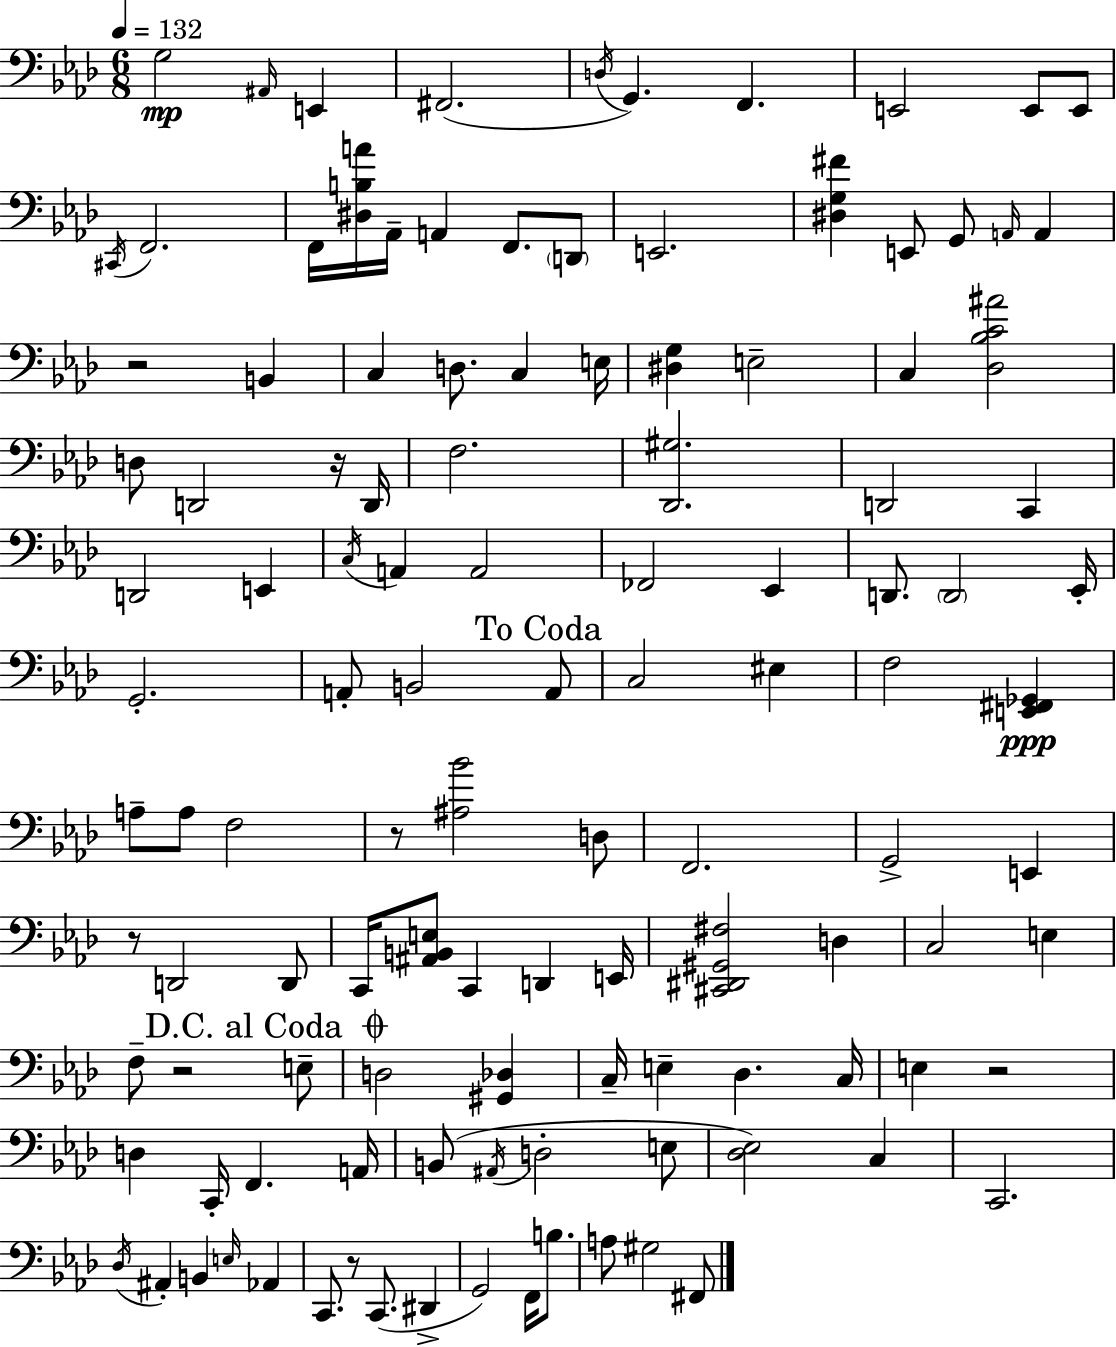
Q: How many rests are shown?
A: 7